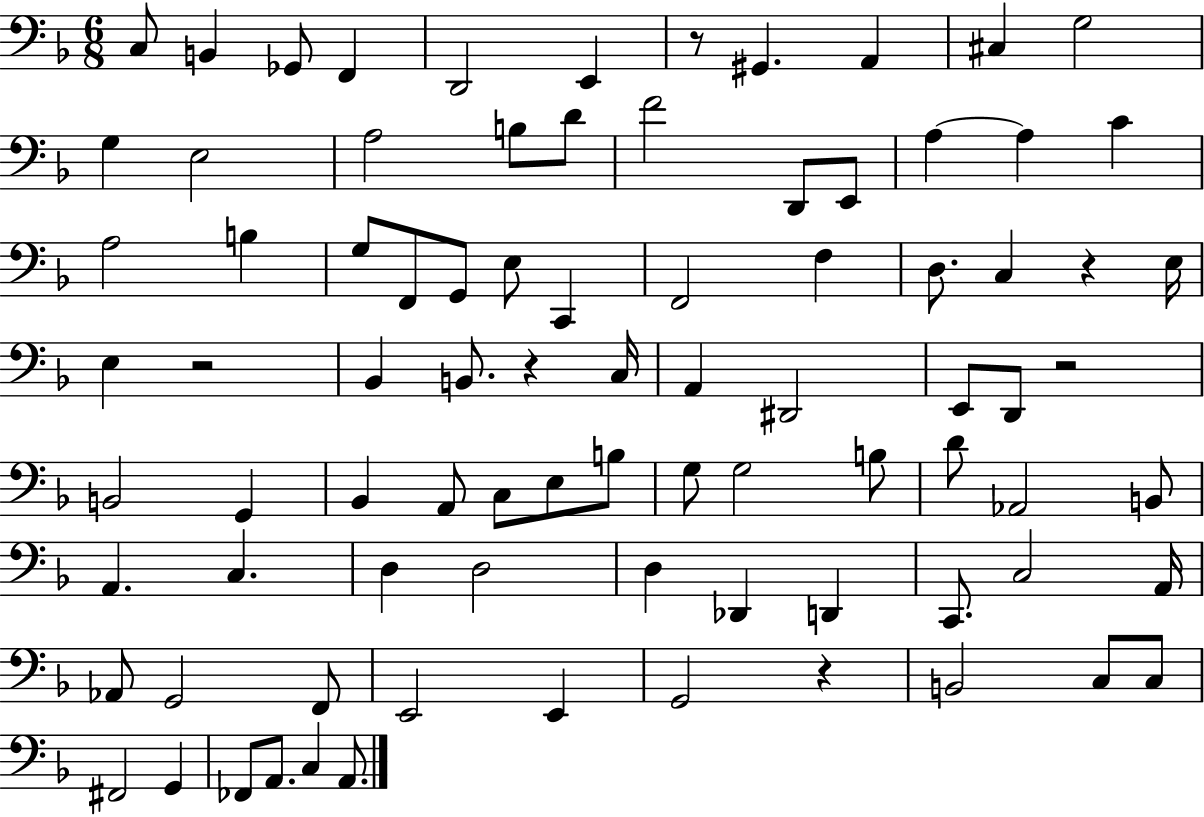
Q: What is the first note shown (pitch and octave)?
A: C3